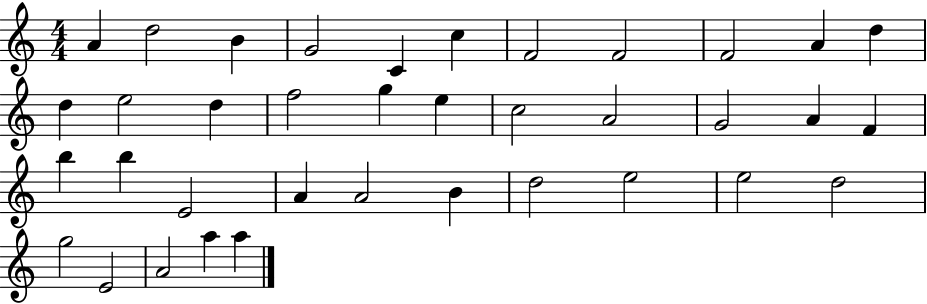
{
  \clef treble
  \numericTimeSignature
  \time 4/4
  \key c \major
  a'4 d''2 b'4 | g'2 c'4 c''4 | f'2 f'2 | f'2 a'4 d''4 | \break d''4 e''2 d''4 | f''2 g''4 e''4 | c''2 a'2 | g'2 a'4 f'4 | \break b''4 b''4 e'2 | a'4 a'2 b'4 | d''2 e''2 | e''2 d''2 | \break g''2 e'2 | a'2 a''4 a''4 | \bar "|."
}